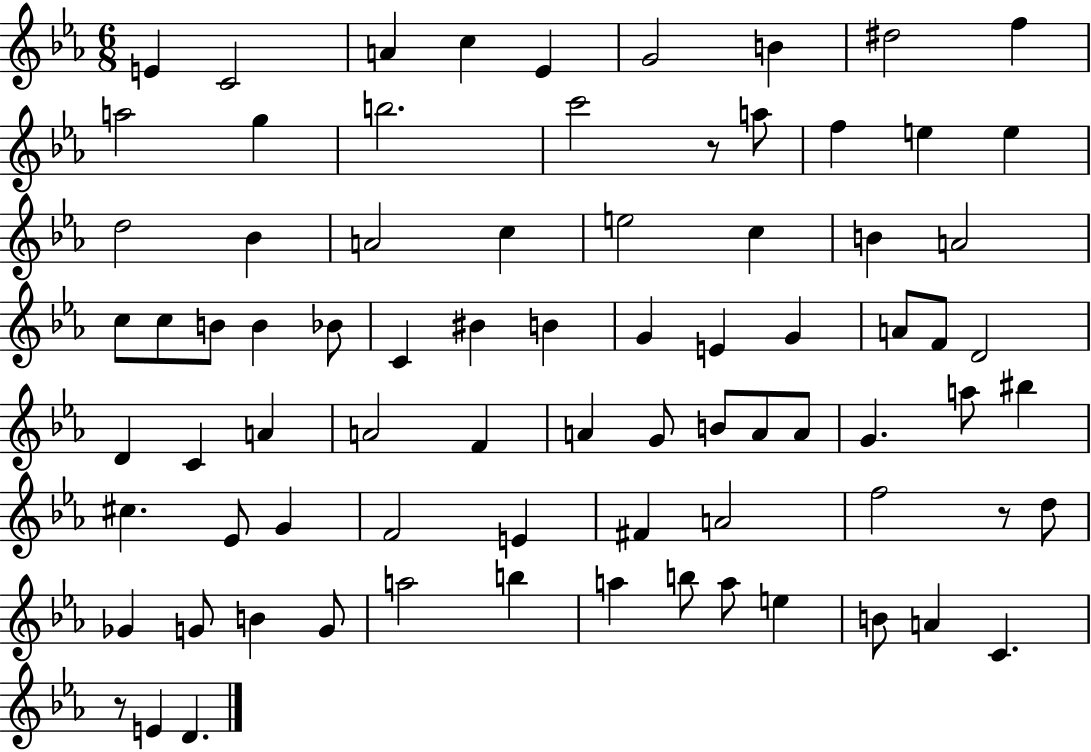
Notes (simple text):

E4/q C4/h A4/q C5/q Eb4/q G4/h B4/q D#5/h F5/q A5/h G5/q B5/h. C6/h R/e A5/e F5/q E5/q E5/q D5/h Bb4/q A4/h C5/q E5/h C5/q B4/q A4/h C5/e C5/e B4/e B4/q Bb4/e C4/q B#4/q B4/q G4/q E4/q G4/q A4/e F4/e D4/h D4/q C4/q A4/q A4/h F4/q A4/q G4/e B4/e A4/e A4/e G4/q. A5/e B#5/q C#5/q. Eb4/e G4/q F4/h E4/q F#4/q A4/h F5/h R/e D5/e Gb4/q G4/e B4/q G4/e A5/h B5/q A5/q B5/e A5/e E5/q B4/e A4/q C4/q. R/e E4/q D4/q.